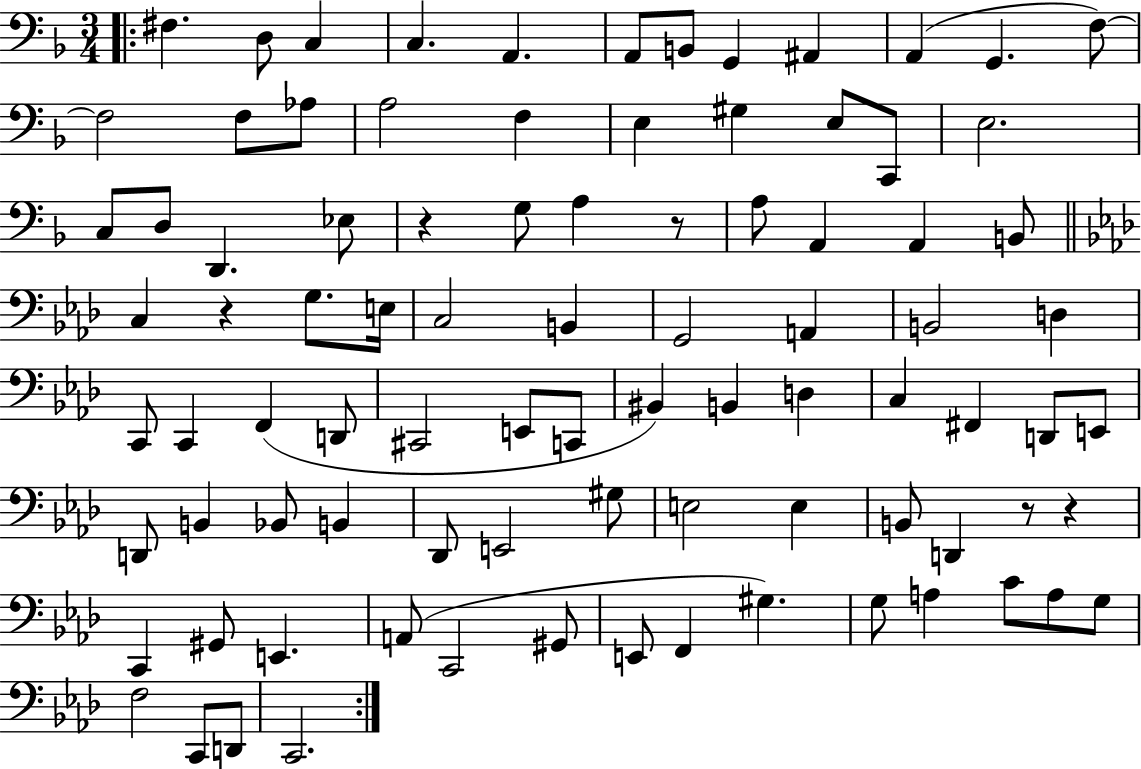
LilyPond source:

{
  \clef bass
  \numericTimeSignature
  \time 3/4
  \key f \major
  \repeat volta 2 { \bar ".|:" fis4. d8 c4 | c4. a,4. | a,8 b,8 g,4 ais,4 | a,4( g,4. f8~) | \break f2 f8 aes8 | a2 f4 | e4 gis4 e8 c,8 | e2. | \break c8 d8 d,4. ees8 | r4 g8 a4 r8 | a8 a,4 a,4 b,8 | \bar "||" \break \key aes \major c4 r4 g8. e16 | c2 b,4 | g,2 a,4 | b,2 d4 | \break c,8 c,4 f,4( d,8 | cis,2 e,8 c,8 | bis,4) b,4 d4 | c4 fis,4 d,8 e,8 | \break d,8 b,4 bes,8 b,4 | des,8 e,2 gis8 | e2 e4 | b,8 d,4 r8 r4 | \break c,4 gis,8 e,4. | a,8( c,2 gis,8 | e,8 f,4 gis4.) | g8 a4 c'8 a8 g8 | \break f2 c,8 d,8 | c,2. | }
}